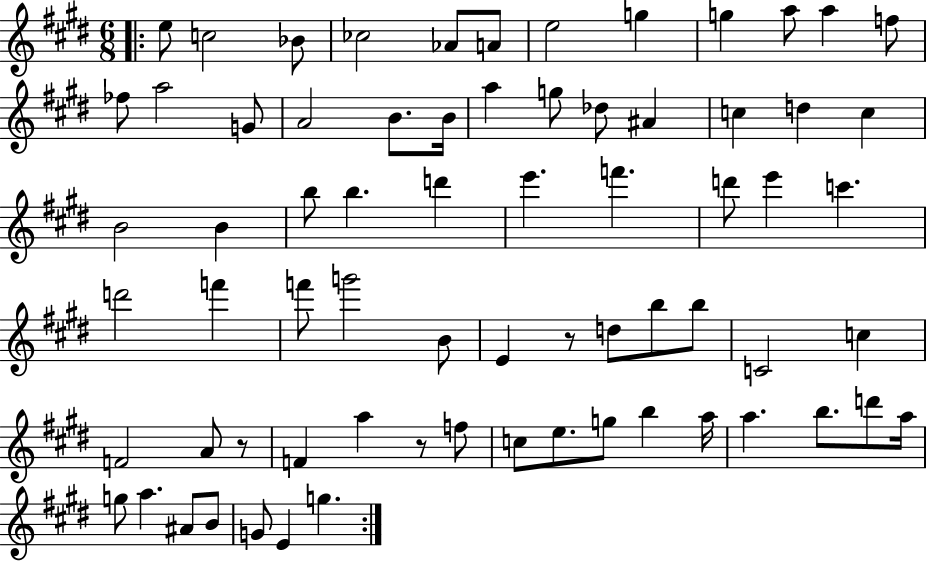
X:1
T:
M:6/8
L:1/8
K:E
|: e =c4 _B | _c4 _A =A | e4 =g2 | =g2 a a2 =f |
_f a4 =G | A4 B3/2 B/2 | a2 =g _d ^A2 | =c2 =d2 =c2 |
B4 B2 | b b3 =d'2 | e'3 =f'3 | =d' e'2 =c'3 |
=d'4 =f'2 | =f' =g'4 B | E2 z =d b b | =C4 =c2 |
=F4 A z | =F2 a2 z =f | =c e3/2 =g b2 a/2 | a3 b3/2 =d' a/2 |
=g a3 ^A B | =G E2 =g3 :|